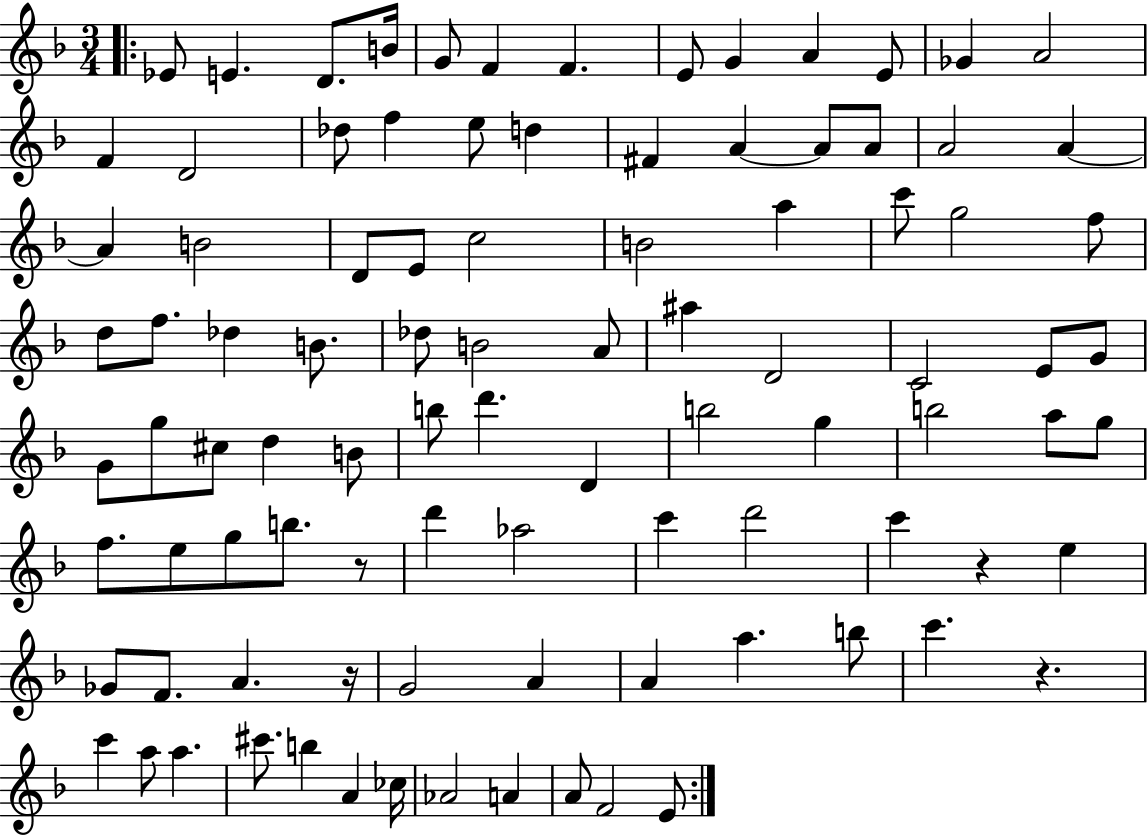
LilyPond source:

{
  \clef treble
  \numericTimeSignature
  \time 3/4
  \key f \major
  \repeat volta 2 { \bar ".|:" ees'8 e'4. d'8. b'16 | g'8 f'4 f'4. | e'8 g'4 a'4 e'8 | ges'4 a'2 | \break f'4 d'2 | des''8 f''4 e''8 d''4 | fis'4 a'4~ a'8 a'8 | a'2 a'4~ | \break a'4 b'2 | d'8 e'8 c''2 | b'2 a''4 | c'''8 g''2 f''8 | \break d''8 f''8. des''4 b'8. | des''8 b'2 a'8 | ais''4 d'2 | c'2 e'8 g'8 | \break g'8 g''8 cis''8 d''4 b'8 | b''8 d'''4. d'4 | b''2 g''4 | b''2 a''8 g''8 | \break f''8. e''8 g''8 b''8. r8 | d'''4 aes''2 | c'''4 d'''2 | c'''4 r4 e''4 | \break ges'8 f'8. a'4. r16 | g'2 a'4 | a'4 a''4. b''8 | c'''4. r4. | \break c'''4 a''8 a''4. | cis'''8. b''4 a'4 ces''16 | aes'2 a'4 | a'8 f'2 e'8 | \break }
}